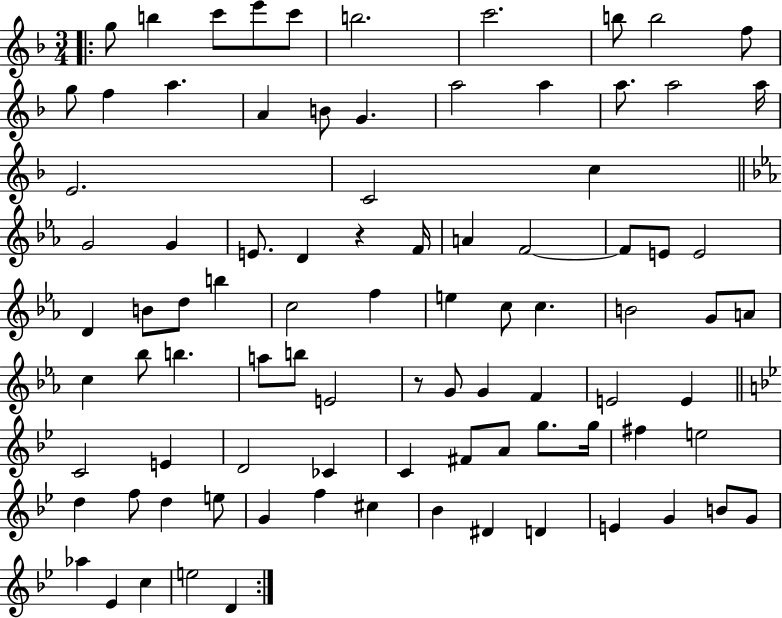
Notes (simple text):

G5/e B5/q C6/e E6/e C6/e B5/h. C6/h. B5/e B5/h F5/e G5/e F5/q A5/q. A4/q B4/e G4/q. A5/h A5/q A5/e. A5/h A5/s E4/h. C4/h C5/q G4/h G4/q E4/e. D4/q R/q F4/s A4/q F4/h F4/e E4/e E4/h D4/q B4/e D5/e B5/q C5/h F5/q E5/q C5/e C5/q. B4/h G4/e A4/e C5/q Bb5/e B5/q. A5/e B5/e E4/h R/e G4/e G4/q F4/q E4/h E4/q C4/h E4/q D4/h Cb4/q C4/q F#4/e A4/e G5/e. G5/s F#5/q E5/h D5/q F5/e D5/q E5/e G4/q F5/q C#5/q Bb4/q D#4/q D4/q E4/q G4/q B4/e G4/e Ab5/q Eb4/q C5/q E5/h D4/q